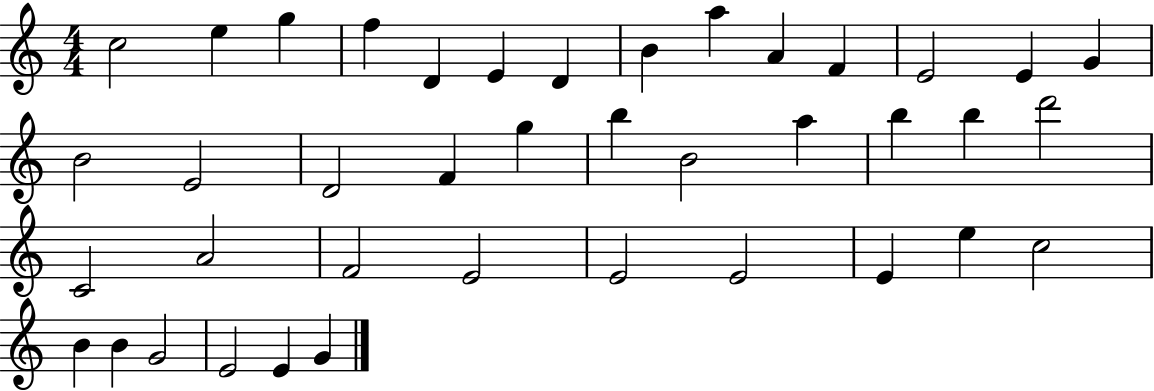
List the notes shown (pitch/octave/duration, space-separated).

C5/h E5/q G5/q F5/q D4/q E4/q D4/q B4/q A5/q A4/q F4/q E4/h E4/q G4/q B4/h E4/h D4/h F4/q G5/q B5/q B4/h A5/q B5/q B5/q D6/h C4/h A4/h F4/h E4/h E4/h E4/h E4/q E5/q C5/h B4/q B4/q G4/h E4/h E4/q G4/q